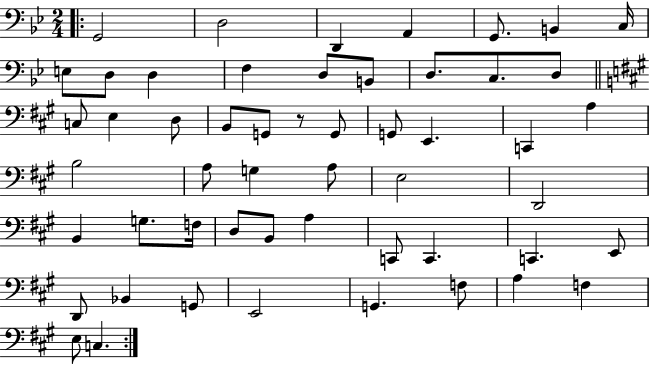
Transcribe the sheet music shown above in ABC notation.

X:1
T:
M:2/4
L:1/8
K:Bb clef=bass
|: G,,4 | D,4 | D,,2 A,,2 | G,,3/2 =B,,2 C,/2 |
=E, D, D,2 | F,2 D, =B,, | D,3/2 C,3/2 D, ||
K:A clef=bass
=C, E,2 D, | B,, =G,, z =G,, | =G,, E,,3 | =C,,2 A,2 |
B,4 | A, =G,2 A, | E,4 | D,,4 |
B,,2 =G,3/2 =F,/2 | D, B,, A,2 | =C,, =C,,3 | =C,,3 E,, |
D,, _B,,2 =G,, | E,,4 | =G,,3 =F, | A,2 =F,2 |
E, =C,3 :|